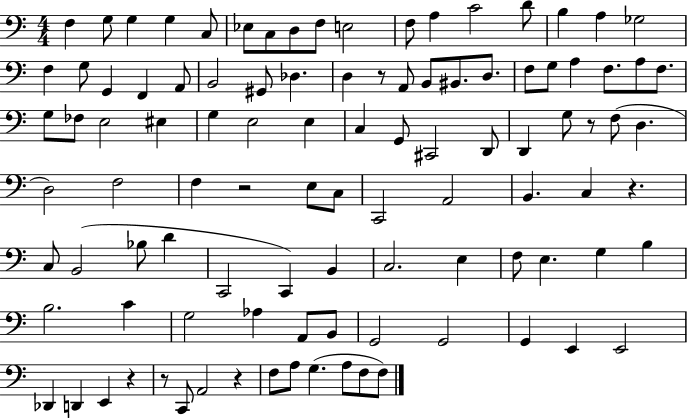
{
  \clef bass
  \numericTimeSignature
  \time 4/4
  \key c \major
  f4 g8 g4 g4 c8 | ees8 c8 d8 f8 e2 | f8 a4 c'2 d'8 | b4 a4 ges2 | \break f4 g8 g,4 f,4 a,8 | b,2 gis,8 des4. | d4 r8 a,8 b,8 bis,8. d8. | f8 g8 a4 f8. a8 f8. | \break g8 fes8 e2 eis4 | g4 e2 e4 | c4 g,8 cis,2 d,8 | d,4 g8 r8 f8( d4. | \break d2) f2 | f4 r2 e8 c8 | c,2 a,2 | b,4. c4 r4. | \break c8 b,2( bes8 d'4 | c,2 c,4) b,4 | c2. e4 | f8 e4. g4 b4 | \break b2. c'4 | g2 aes4 a,8 b,8 | g,2 g,2 | g,4 e,4 e,2 | \break des,4 d,4 e,4 r4 | r8 c,8 a,2 r4 | f8 a8 g4.( a8 f8 f8) | \bar "|."
}